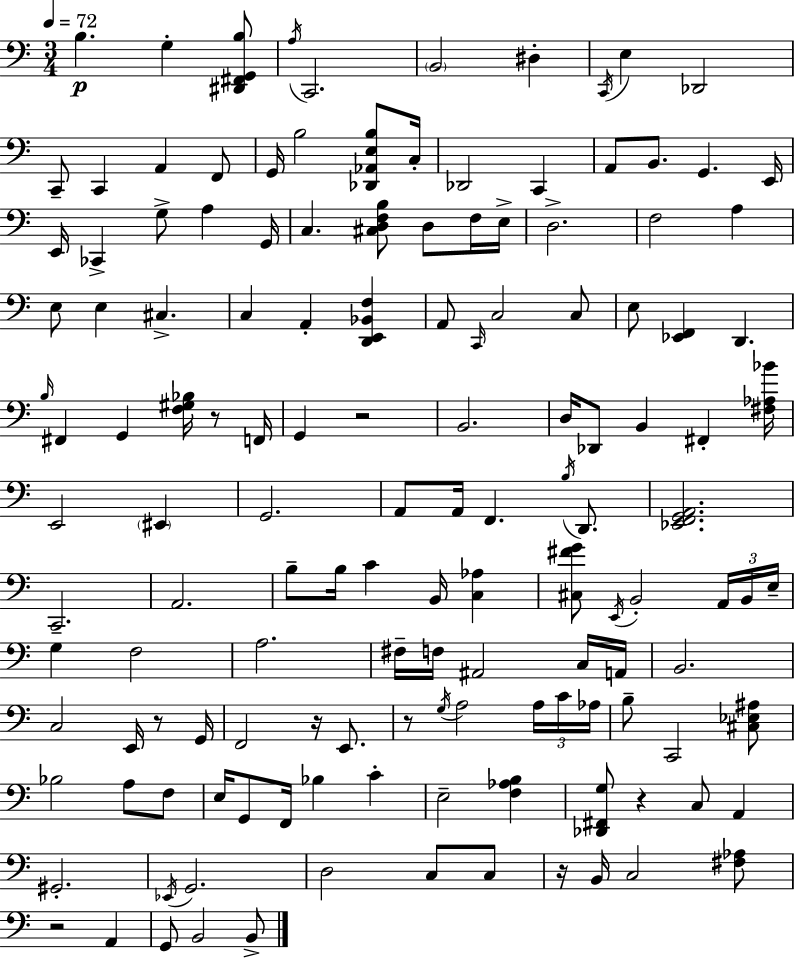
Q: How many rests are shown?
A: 8